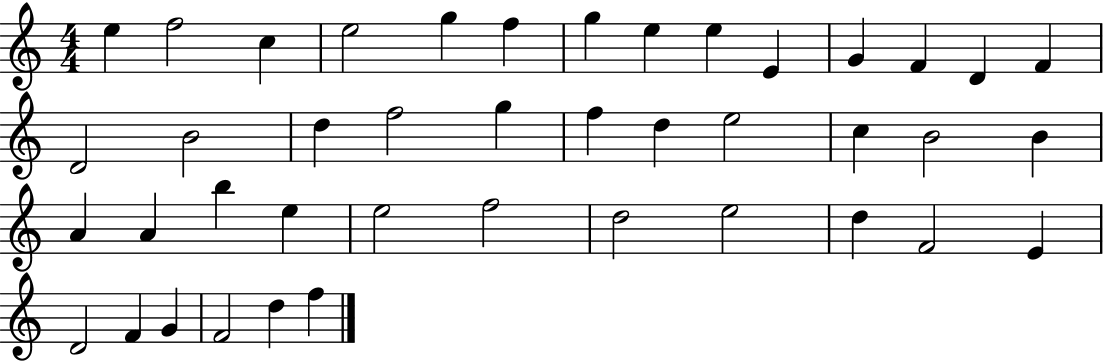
{
  \clef treble
  \numericTimeSignature
  \time 4/4
  \key c \major
  e''4 f''2 c''4 | e''2 g''4 f''4 | g''4 e''4 e''4 e'4 | g'4 f'4 d'4 f'4 | \break d'2 b'2 | d''4 f''2 g''4 | f''4 d''4 e''2 | c''4 b'2 b'4 | \break a'4 a'4 b''4 e''4 | e''2 f''2 | d''2 e''2 | d''4 f'2 e'4 | \break d'2 f'4 g'4 | f'2 d''4 f''4 | \bar "|."
}